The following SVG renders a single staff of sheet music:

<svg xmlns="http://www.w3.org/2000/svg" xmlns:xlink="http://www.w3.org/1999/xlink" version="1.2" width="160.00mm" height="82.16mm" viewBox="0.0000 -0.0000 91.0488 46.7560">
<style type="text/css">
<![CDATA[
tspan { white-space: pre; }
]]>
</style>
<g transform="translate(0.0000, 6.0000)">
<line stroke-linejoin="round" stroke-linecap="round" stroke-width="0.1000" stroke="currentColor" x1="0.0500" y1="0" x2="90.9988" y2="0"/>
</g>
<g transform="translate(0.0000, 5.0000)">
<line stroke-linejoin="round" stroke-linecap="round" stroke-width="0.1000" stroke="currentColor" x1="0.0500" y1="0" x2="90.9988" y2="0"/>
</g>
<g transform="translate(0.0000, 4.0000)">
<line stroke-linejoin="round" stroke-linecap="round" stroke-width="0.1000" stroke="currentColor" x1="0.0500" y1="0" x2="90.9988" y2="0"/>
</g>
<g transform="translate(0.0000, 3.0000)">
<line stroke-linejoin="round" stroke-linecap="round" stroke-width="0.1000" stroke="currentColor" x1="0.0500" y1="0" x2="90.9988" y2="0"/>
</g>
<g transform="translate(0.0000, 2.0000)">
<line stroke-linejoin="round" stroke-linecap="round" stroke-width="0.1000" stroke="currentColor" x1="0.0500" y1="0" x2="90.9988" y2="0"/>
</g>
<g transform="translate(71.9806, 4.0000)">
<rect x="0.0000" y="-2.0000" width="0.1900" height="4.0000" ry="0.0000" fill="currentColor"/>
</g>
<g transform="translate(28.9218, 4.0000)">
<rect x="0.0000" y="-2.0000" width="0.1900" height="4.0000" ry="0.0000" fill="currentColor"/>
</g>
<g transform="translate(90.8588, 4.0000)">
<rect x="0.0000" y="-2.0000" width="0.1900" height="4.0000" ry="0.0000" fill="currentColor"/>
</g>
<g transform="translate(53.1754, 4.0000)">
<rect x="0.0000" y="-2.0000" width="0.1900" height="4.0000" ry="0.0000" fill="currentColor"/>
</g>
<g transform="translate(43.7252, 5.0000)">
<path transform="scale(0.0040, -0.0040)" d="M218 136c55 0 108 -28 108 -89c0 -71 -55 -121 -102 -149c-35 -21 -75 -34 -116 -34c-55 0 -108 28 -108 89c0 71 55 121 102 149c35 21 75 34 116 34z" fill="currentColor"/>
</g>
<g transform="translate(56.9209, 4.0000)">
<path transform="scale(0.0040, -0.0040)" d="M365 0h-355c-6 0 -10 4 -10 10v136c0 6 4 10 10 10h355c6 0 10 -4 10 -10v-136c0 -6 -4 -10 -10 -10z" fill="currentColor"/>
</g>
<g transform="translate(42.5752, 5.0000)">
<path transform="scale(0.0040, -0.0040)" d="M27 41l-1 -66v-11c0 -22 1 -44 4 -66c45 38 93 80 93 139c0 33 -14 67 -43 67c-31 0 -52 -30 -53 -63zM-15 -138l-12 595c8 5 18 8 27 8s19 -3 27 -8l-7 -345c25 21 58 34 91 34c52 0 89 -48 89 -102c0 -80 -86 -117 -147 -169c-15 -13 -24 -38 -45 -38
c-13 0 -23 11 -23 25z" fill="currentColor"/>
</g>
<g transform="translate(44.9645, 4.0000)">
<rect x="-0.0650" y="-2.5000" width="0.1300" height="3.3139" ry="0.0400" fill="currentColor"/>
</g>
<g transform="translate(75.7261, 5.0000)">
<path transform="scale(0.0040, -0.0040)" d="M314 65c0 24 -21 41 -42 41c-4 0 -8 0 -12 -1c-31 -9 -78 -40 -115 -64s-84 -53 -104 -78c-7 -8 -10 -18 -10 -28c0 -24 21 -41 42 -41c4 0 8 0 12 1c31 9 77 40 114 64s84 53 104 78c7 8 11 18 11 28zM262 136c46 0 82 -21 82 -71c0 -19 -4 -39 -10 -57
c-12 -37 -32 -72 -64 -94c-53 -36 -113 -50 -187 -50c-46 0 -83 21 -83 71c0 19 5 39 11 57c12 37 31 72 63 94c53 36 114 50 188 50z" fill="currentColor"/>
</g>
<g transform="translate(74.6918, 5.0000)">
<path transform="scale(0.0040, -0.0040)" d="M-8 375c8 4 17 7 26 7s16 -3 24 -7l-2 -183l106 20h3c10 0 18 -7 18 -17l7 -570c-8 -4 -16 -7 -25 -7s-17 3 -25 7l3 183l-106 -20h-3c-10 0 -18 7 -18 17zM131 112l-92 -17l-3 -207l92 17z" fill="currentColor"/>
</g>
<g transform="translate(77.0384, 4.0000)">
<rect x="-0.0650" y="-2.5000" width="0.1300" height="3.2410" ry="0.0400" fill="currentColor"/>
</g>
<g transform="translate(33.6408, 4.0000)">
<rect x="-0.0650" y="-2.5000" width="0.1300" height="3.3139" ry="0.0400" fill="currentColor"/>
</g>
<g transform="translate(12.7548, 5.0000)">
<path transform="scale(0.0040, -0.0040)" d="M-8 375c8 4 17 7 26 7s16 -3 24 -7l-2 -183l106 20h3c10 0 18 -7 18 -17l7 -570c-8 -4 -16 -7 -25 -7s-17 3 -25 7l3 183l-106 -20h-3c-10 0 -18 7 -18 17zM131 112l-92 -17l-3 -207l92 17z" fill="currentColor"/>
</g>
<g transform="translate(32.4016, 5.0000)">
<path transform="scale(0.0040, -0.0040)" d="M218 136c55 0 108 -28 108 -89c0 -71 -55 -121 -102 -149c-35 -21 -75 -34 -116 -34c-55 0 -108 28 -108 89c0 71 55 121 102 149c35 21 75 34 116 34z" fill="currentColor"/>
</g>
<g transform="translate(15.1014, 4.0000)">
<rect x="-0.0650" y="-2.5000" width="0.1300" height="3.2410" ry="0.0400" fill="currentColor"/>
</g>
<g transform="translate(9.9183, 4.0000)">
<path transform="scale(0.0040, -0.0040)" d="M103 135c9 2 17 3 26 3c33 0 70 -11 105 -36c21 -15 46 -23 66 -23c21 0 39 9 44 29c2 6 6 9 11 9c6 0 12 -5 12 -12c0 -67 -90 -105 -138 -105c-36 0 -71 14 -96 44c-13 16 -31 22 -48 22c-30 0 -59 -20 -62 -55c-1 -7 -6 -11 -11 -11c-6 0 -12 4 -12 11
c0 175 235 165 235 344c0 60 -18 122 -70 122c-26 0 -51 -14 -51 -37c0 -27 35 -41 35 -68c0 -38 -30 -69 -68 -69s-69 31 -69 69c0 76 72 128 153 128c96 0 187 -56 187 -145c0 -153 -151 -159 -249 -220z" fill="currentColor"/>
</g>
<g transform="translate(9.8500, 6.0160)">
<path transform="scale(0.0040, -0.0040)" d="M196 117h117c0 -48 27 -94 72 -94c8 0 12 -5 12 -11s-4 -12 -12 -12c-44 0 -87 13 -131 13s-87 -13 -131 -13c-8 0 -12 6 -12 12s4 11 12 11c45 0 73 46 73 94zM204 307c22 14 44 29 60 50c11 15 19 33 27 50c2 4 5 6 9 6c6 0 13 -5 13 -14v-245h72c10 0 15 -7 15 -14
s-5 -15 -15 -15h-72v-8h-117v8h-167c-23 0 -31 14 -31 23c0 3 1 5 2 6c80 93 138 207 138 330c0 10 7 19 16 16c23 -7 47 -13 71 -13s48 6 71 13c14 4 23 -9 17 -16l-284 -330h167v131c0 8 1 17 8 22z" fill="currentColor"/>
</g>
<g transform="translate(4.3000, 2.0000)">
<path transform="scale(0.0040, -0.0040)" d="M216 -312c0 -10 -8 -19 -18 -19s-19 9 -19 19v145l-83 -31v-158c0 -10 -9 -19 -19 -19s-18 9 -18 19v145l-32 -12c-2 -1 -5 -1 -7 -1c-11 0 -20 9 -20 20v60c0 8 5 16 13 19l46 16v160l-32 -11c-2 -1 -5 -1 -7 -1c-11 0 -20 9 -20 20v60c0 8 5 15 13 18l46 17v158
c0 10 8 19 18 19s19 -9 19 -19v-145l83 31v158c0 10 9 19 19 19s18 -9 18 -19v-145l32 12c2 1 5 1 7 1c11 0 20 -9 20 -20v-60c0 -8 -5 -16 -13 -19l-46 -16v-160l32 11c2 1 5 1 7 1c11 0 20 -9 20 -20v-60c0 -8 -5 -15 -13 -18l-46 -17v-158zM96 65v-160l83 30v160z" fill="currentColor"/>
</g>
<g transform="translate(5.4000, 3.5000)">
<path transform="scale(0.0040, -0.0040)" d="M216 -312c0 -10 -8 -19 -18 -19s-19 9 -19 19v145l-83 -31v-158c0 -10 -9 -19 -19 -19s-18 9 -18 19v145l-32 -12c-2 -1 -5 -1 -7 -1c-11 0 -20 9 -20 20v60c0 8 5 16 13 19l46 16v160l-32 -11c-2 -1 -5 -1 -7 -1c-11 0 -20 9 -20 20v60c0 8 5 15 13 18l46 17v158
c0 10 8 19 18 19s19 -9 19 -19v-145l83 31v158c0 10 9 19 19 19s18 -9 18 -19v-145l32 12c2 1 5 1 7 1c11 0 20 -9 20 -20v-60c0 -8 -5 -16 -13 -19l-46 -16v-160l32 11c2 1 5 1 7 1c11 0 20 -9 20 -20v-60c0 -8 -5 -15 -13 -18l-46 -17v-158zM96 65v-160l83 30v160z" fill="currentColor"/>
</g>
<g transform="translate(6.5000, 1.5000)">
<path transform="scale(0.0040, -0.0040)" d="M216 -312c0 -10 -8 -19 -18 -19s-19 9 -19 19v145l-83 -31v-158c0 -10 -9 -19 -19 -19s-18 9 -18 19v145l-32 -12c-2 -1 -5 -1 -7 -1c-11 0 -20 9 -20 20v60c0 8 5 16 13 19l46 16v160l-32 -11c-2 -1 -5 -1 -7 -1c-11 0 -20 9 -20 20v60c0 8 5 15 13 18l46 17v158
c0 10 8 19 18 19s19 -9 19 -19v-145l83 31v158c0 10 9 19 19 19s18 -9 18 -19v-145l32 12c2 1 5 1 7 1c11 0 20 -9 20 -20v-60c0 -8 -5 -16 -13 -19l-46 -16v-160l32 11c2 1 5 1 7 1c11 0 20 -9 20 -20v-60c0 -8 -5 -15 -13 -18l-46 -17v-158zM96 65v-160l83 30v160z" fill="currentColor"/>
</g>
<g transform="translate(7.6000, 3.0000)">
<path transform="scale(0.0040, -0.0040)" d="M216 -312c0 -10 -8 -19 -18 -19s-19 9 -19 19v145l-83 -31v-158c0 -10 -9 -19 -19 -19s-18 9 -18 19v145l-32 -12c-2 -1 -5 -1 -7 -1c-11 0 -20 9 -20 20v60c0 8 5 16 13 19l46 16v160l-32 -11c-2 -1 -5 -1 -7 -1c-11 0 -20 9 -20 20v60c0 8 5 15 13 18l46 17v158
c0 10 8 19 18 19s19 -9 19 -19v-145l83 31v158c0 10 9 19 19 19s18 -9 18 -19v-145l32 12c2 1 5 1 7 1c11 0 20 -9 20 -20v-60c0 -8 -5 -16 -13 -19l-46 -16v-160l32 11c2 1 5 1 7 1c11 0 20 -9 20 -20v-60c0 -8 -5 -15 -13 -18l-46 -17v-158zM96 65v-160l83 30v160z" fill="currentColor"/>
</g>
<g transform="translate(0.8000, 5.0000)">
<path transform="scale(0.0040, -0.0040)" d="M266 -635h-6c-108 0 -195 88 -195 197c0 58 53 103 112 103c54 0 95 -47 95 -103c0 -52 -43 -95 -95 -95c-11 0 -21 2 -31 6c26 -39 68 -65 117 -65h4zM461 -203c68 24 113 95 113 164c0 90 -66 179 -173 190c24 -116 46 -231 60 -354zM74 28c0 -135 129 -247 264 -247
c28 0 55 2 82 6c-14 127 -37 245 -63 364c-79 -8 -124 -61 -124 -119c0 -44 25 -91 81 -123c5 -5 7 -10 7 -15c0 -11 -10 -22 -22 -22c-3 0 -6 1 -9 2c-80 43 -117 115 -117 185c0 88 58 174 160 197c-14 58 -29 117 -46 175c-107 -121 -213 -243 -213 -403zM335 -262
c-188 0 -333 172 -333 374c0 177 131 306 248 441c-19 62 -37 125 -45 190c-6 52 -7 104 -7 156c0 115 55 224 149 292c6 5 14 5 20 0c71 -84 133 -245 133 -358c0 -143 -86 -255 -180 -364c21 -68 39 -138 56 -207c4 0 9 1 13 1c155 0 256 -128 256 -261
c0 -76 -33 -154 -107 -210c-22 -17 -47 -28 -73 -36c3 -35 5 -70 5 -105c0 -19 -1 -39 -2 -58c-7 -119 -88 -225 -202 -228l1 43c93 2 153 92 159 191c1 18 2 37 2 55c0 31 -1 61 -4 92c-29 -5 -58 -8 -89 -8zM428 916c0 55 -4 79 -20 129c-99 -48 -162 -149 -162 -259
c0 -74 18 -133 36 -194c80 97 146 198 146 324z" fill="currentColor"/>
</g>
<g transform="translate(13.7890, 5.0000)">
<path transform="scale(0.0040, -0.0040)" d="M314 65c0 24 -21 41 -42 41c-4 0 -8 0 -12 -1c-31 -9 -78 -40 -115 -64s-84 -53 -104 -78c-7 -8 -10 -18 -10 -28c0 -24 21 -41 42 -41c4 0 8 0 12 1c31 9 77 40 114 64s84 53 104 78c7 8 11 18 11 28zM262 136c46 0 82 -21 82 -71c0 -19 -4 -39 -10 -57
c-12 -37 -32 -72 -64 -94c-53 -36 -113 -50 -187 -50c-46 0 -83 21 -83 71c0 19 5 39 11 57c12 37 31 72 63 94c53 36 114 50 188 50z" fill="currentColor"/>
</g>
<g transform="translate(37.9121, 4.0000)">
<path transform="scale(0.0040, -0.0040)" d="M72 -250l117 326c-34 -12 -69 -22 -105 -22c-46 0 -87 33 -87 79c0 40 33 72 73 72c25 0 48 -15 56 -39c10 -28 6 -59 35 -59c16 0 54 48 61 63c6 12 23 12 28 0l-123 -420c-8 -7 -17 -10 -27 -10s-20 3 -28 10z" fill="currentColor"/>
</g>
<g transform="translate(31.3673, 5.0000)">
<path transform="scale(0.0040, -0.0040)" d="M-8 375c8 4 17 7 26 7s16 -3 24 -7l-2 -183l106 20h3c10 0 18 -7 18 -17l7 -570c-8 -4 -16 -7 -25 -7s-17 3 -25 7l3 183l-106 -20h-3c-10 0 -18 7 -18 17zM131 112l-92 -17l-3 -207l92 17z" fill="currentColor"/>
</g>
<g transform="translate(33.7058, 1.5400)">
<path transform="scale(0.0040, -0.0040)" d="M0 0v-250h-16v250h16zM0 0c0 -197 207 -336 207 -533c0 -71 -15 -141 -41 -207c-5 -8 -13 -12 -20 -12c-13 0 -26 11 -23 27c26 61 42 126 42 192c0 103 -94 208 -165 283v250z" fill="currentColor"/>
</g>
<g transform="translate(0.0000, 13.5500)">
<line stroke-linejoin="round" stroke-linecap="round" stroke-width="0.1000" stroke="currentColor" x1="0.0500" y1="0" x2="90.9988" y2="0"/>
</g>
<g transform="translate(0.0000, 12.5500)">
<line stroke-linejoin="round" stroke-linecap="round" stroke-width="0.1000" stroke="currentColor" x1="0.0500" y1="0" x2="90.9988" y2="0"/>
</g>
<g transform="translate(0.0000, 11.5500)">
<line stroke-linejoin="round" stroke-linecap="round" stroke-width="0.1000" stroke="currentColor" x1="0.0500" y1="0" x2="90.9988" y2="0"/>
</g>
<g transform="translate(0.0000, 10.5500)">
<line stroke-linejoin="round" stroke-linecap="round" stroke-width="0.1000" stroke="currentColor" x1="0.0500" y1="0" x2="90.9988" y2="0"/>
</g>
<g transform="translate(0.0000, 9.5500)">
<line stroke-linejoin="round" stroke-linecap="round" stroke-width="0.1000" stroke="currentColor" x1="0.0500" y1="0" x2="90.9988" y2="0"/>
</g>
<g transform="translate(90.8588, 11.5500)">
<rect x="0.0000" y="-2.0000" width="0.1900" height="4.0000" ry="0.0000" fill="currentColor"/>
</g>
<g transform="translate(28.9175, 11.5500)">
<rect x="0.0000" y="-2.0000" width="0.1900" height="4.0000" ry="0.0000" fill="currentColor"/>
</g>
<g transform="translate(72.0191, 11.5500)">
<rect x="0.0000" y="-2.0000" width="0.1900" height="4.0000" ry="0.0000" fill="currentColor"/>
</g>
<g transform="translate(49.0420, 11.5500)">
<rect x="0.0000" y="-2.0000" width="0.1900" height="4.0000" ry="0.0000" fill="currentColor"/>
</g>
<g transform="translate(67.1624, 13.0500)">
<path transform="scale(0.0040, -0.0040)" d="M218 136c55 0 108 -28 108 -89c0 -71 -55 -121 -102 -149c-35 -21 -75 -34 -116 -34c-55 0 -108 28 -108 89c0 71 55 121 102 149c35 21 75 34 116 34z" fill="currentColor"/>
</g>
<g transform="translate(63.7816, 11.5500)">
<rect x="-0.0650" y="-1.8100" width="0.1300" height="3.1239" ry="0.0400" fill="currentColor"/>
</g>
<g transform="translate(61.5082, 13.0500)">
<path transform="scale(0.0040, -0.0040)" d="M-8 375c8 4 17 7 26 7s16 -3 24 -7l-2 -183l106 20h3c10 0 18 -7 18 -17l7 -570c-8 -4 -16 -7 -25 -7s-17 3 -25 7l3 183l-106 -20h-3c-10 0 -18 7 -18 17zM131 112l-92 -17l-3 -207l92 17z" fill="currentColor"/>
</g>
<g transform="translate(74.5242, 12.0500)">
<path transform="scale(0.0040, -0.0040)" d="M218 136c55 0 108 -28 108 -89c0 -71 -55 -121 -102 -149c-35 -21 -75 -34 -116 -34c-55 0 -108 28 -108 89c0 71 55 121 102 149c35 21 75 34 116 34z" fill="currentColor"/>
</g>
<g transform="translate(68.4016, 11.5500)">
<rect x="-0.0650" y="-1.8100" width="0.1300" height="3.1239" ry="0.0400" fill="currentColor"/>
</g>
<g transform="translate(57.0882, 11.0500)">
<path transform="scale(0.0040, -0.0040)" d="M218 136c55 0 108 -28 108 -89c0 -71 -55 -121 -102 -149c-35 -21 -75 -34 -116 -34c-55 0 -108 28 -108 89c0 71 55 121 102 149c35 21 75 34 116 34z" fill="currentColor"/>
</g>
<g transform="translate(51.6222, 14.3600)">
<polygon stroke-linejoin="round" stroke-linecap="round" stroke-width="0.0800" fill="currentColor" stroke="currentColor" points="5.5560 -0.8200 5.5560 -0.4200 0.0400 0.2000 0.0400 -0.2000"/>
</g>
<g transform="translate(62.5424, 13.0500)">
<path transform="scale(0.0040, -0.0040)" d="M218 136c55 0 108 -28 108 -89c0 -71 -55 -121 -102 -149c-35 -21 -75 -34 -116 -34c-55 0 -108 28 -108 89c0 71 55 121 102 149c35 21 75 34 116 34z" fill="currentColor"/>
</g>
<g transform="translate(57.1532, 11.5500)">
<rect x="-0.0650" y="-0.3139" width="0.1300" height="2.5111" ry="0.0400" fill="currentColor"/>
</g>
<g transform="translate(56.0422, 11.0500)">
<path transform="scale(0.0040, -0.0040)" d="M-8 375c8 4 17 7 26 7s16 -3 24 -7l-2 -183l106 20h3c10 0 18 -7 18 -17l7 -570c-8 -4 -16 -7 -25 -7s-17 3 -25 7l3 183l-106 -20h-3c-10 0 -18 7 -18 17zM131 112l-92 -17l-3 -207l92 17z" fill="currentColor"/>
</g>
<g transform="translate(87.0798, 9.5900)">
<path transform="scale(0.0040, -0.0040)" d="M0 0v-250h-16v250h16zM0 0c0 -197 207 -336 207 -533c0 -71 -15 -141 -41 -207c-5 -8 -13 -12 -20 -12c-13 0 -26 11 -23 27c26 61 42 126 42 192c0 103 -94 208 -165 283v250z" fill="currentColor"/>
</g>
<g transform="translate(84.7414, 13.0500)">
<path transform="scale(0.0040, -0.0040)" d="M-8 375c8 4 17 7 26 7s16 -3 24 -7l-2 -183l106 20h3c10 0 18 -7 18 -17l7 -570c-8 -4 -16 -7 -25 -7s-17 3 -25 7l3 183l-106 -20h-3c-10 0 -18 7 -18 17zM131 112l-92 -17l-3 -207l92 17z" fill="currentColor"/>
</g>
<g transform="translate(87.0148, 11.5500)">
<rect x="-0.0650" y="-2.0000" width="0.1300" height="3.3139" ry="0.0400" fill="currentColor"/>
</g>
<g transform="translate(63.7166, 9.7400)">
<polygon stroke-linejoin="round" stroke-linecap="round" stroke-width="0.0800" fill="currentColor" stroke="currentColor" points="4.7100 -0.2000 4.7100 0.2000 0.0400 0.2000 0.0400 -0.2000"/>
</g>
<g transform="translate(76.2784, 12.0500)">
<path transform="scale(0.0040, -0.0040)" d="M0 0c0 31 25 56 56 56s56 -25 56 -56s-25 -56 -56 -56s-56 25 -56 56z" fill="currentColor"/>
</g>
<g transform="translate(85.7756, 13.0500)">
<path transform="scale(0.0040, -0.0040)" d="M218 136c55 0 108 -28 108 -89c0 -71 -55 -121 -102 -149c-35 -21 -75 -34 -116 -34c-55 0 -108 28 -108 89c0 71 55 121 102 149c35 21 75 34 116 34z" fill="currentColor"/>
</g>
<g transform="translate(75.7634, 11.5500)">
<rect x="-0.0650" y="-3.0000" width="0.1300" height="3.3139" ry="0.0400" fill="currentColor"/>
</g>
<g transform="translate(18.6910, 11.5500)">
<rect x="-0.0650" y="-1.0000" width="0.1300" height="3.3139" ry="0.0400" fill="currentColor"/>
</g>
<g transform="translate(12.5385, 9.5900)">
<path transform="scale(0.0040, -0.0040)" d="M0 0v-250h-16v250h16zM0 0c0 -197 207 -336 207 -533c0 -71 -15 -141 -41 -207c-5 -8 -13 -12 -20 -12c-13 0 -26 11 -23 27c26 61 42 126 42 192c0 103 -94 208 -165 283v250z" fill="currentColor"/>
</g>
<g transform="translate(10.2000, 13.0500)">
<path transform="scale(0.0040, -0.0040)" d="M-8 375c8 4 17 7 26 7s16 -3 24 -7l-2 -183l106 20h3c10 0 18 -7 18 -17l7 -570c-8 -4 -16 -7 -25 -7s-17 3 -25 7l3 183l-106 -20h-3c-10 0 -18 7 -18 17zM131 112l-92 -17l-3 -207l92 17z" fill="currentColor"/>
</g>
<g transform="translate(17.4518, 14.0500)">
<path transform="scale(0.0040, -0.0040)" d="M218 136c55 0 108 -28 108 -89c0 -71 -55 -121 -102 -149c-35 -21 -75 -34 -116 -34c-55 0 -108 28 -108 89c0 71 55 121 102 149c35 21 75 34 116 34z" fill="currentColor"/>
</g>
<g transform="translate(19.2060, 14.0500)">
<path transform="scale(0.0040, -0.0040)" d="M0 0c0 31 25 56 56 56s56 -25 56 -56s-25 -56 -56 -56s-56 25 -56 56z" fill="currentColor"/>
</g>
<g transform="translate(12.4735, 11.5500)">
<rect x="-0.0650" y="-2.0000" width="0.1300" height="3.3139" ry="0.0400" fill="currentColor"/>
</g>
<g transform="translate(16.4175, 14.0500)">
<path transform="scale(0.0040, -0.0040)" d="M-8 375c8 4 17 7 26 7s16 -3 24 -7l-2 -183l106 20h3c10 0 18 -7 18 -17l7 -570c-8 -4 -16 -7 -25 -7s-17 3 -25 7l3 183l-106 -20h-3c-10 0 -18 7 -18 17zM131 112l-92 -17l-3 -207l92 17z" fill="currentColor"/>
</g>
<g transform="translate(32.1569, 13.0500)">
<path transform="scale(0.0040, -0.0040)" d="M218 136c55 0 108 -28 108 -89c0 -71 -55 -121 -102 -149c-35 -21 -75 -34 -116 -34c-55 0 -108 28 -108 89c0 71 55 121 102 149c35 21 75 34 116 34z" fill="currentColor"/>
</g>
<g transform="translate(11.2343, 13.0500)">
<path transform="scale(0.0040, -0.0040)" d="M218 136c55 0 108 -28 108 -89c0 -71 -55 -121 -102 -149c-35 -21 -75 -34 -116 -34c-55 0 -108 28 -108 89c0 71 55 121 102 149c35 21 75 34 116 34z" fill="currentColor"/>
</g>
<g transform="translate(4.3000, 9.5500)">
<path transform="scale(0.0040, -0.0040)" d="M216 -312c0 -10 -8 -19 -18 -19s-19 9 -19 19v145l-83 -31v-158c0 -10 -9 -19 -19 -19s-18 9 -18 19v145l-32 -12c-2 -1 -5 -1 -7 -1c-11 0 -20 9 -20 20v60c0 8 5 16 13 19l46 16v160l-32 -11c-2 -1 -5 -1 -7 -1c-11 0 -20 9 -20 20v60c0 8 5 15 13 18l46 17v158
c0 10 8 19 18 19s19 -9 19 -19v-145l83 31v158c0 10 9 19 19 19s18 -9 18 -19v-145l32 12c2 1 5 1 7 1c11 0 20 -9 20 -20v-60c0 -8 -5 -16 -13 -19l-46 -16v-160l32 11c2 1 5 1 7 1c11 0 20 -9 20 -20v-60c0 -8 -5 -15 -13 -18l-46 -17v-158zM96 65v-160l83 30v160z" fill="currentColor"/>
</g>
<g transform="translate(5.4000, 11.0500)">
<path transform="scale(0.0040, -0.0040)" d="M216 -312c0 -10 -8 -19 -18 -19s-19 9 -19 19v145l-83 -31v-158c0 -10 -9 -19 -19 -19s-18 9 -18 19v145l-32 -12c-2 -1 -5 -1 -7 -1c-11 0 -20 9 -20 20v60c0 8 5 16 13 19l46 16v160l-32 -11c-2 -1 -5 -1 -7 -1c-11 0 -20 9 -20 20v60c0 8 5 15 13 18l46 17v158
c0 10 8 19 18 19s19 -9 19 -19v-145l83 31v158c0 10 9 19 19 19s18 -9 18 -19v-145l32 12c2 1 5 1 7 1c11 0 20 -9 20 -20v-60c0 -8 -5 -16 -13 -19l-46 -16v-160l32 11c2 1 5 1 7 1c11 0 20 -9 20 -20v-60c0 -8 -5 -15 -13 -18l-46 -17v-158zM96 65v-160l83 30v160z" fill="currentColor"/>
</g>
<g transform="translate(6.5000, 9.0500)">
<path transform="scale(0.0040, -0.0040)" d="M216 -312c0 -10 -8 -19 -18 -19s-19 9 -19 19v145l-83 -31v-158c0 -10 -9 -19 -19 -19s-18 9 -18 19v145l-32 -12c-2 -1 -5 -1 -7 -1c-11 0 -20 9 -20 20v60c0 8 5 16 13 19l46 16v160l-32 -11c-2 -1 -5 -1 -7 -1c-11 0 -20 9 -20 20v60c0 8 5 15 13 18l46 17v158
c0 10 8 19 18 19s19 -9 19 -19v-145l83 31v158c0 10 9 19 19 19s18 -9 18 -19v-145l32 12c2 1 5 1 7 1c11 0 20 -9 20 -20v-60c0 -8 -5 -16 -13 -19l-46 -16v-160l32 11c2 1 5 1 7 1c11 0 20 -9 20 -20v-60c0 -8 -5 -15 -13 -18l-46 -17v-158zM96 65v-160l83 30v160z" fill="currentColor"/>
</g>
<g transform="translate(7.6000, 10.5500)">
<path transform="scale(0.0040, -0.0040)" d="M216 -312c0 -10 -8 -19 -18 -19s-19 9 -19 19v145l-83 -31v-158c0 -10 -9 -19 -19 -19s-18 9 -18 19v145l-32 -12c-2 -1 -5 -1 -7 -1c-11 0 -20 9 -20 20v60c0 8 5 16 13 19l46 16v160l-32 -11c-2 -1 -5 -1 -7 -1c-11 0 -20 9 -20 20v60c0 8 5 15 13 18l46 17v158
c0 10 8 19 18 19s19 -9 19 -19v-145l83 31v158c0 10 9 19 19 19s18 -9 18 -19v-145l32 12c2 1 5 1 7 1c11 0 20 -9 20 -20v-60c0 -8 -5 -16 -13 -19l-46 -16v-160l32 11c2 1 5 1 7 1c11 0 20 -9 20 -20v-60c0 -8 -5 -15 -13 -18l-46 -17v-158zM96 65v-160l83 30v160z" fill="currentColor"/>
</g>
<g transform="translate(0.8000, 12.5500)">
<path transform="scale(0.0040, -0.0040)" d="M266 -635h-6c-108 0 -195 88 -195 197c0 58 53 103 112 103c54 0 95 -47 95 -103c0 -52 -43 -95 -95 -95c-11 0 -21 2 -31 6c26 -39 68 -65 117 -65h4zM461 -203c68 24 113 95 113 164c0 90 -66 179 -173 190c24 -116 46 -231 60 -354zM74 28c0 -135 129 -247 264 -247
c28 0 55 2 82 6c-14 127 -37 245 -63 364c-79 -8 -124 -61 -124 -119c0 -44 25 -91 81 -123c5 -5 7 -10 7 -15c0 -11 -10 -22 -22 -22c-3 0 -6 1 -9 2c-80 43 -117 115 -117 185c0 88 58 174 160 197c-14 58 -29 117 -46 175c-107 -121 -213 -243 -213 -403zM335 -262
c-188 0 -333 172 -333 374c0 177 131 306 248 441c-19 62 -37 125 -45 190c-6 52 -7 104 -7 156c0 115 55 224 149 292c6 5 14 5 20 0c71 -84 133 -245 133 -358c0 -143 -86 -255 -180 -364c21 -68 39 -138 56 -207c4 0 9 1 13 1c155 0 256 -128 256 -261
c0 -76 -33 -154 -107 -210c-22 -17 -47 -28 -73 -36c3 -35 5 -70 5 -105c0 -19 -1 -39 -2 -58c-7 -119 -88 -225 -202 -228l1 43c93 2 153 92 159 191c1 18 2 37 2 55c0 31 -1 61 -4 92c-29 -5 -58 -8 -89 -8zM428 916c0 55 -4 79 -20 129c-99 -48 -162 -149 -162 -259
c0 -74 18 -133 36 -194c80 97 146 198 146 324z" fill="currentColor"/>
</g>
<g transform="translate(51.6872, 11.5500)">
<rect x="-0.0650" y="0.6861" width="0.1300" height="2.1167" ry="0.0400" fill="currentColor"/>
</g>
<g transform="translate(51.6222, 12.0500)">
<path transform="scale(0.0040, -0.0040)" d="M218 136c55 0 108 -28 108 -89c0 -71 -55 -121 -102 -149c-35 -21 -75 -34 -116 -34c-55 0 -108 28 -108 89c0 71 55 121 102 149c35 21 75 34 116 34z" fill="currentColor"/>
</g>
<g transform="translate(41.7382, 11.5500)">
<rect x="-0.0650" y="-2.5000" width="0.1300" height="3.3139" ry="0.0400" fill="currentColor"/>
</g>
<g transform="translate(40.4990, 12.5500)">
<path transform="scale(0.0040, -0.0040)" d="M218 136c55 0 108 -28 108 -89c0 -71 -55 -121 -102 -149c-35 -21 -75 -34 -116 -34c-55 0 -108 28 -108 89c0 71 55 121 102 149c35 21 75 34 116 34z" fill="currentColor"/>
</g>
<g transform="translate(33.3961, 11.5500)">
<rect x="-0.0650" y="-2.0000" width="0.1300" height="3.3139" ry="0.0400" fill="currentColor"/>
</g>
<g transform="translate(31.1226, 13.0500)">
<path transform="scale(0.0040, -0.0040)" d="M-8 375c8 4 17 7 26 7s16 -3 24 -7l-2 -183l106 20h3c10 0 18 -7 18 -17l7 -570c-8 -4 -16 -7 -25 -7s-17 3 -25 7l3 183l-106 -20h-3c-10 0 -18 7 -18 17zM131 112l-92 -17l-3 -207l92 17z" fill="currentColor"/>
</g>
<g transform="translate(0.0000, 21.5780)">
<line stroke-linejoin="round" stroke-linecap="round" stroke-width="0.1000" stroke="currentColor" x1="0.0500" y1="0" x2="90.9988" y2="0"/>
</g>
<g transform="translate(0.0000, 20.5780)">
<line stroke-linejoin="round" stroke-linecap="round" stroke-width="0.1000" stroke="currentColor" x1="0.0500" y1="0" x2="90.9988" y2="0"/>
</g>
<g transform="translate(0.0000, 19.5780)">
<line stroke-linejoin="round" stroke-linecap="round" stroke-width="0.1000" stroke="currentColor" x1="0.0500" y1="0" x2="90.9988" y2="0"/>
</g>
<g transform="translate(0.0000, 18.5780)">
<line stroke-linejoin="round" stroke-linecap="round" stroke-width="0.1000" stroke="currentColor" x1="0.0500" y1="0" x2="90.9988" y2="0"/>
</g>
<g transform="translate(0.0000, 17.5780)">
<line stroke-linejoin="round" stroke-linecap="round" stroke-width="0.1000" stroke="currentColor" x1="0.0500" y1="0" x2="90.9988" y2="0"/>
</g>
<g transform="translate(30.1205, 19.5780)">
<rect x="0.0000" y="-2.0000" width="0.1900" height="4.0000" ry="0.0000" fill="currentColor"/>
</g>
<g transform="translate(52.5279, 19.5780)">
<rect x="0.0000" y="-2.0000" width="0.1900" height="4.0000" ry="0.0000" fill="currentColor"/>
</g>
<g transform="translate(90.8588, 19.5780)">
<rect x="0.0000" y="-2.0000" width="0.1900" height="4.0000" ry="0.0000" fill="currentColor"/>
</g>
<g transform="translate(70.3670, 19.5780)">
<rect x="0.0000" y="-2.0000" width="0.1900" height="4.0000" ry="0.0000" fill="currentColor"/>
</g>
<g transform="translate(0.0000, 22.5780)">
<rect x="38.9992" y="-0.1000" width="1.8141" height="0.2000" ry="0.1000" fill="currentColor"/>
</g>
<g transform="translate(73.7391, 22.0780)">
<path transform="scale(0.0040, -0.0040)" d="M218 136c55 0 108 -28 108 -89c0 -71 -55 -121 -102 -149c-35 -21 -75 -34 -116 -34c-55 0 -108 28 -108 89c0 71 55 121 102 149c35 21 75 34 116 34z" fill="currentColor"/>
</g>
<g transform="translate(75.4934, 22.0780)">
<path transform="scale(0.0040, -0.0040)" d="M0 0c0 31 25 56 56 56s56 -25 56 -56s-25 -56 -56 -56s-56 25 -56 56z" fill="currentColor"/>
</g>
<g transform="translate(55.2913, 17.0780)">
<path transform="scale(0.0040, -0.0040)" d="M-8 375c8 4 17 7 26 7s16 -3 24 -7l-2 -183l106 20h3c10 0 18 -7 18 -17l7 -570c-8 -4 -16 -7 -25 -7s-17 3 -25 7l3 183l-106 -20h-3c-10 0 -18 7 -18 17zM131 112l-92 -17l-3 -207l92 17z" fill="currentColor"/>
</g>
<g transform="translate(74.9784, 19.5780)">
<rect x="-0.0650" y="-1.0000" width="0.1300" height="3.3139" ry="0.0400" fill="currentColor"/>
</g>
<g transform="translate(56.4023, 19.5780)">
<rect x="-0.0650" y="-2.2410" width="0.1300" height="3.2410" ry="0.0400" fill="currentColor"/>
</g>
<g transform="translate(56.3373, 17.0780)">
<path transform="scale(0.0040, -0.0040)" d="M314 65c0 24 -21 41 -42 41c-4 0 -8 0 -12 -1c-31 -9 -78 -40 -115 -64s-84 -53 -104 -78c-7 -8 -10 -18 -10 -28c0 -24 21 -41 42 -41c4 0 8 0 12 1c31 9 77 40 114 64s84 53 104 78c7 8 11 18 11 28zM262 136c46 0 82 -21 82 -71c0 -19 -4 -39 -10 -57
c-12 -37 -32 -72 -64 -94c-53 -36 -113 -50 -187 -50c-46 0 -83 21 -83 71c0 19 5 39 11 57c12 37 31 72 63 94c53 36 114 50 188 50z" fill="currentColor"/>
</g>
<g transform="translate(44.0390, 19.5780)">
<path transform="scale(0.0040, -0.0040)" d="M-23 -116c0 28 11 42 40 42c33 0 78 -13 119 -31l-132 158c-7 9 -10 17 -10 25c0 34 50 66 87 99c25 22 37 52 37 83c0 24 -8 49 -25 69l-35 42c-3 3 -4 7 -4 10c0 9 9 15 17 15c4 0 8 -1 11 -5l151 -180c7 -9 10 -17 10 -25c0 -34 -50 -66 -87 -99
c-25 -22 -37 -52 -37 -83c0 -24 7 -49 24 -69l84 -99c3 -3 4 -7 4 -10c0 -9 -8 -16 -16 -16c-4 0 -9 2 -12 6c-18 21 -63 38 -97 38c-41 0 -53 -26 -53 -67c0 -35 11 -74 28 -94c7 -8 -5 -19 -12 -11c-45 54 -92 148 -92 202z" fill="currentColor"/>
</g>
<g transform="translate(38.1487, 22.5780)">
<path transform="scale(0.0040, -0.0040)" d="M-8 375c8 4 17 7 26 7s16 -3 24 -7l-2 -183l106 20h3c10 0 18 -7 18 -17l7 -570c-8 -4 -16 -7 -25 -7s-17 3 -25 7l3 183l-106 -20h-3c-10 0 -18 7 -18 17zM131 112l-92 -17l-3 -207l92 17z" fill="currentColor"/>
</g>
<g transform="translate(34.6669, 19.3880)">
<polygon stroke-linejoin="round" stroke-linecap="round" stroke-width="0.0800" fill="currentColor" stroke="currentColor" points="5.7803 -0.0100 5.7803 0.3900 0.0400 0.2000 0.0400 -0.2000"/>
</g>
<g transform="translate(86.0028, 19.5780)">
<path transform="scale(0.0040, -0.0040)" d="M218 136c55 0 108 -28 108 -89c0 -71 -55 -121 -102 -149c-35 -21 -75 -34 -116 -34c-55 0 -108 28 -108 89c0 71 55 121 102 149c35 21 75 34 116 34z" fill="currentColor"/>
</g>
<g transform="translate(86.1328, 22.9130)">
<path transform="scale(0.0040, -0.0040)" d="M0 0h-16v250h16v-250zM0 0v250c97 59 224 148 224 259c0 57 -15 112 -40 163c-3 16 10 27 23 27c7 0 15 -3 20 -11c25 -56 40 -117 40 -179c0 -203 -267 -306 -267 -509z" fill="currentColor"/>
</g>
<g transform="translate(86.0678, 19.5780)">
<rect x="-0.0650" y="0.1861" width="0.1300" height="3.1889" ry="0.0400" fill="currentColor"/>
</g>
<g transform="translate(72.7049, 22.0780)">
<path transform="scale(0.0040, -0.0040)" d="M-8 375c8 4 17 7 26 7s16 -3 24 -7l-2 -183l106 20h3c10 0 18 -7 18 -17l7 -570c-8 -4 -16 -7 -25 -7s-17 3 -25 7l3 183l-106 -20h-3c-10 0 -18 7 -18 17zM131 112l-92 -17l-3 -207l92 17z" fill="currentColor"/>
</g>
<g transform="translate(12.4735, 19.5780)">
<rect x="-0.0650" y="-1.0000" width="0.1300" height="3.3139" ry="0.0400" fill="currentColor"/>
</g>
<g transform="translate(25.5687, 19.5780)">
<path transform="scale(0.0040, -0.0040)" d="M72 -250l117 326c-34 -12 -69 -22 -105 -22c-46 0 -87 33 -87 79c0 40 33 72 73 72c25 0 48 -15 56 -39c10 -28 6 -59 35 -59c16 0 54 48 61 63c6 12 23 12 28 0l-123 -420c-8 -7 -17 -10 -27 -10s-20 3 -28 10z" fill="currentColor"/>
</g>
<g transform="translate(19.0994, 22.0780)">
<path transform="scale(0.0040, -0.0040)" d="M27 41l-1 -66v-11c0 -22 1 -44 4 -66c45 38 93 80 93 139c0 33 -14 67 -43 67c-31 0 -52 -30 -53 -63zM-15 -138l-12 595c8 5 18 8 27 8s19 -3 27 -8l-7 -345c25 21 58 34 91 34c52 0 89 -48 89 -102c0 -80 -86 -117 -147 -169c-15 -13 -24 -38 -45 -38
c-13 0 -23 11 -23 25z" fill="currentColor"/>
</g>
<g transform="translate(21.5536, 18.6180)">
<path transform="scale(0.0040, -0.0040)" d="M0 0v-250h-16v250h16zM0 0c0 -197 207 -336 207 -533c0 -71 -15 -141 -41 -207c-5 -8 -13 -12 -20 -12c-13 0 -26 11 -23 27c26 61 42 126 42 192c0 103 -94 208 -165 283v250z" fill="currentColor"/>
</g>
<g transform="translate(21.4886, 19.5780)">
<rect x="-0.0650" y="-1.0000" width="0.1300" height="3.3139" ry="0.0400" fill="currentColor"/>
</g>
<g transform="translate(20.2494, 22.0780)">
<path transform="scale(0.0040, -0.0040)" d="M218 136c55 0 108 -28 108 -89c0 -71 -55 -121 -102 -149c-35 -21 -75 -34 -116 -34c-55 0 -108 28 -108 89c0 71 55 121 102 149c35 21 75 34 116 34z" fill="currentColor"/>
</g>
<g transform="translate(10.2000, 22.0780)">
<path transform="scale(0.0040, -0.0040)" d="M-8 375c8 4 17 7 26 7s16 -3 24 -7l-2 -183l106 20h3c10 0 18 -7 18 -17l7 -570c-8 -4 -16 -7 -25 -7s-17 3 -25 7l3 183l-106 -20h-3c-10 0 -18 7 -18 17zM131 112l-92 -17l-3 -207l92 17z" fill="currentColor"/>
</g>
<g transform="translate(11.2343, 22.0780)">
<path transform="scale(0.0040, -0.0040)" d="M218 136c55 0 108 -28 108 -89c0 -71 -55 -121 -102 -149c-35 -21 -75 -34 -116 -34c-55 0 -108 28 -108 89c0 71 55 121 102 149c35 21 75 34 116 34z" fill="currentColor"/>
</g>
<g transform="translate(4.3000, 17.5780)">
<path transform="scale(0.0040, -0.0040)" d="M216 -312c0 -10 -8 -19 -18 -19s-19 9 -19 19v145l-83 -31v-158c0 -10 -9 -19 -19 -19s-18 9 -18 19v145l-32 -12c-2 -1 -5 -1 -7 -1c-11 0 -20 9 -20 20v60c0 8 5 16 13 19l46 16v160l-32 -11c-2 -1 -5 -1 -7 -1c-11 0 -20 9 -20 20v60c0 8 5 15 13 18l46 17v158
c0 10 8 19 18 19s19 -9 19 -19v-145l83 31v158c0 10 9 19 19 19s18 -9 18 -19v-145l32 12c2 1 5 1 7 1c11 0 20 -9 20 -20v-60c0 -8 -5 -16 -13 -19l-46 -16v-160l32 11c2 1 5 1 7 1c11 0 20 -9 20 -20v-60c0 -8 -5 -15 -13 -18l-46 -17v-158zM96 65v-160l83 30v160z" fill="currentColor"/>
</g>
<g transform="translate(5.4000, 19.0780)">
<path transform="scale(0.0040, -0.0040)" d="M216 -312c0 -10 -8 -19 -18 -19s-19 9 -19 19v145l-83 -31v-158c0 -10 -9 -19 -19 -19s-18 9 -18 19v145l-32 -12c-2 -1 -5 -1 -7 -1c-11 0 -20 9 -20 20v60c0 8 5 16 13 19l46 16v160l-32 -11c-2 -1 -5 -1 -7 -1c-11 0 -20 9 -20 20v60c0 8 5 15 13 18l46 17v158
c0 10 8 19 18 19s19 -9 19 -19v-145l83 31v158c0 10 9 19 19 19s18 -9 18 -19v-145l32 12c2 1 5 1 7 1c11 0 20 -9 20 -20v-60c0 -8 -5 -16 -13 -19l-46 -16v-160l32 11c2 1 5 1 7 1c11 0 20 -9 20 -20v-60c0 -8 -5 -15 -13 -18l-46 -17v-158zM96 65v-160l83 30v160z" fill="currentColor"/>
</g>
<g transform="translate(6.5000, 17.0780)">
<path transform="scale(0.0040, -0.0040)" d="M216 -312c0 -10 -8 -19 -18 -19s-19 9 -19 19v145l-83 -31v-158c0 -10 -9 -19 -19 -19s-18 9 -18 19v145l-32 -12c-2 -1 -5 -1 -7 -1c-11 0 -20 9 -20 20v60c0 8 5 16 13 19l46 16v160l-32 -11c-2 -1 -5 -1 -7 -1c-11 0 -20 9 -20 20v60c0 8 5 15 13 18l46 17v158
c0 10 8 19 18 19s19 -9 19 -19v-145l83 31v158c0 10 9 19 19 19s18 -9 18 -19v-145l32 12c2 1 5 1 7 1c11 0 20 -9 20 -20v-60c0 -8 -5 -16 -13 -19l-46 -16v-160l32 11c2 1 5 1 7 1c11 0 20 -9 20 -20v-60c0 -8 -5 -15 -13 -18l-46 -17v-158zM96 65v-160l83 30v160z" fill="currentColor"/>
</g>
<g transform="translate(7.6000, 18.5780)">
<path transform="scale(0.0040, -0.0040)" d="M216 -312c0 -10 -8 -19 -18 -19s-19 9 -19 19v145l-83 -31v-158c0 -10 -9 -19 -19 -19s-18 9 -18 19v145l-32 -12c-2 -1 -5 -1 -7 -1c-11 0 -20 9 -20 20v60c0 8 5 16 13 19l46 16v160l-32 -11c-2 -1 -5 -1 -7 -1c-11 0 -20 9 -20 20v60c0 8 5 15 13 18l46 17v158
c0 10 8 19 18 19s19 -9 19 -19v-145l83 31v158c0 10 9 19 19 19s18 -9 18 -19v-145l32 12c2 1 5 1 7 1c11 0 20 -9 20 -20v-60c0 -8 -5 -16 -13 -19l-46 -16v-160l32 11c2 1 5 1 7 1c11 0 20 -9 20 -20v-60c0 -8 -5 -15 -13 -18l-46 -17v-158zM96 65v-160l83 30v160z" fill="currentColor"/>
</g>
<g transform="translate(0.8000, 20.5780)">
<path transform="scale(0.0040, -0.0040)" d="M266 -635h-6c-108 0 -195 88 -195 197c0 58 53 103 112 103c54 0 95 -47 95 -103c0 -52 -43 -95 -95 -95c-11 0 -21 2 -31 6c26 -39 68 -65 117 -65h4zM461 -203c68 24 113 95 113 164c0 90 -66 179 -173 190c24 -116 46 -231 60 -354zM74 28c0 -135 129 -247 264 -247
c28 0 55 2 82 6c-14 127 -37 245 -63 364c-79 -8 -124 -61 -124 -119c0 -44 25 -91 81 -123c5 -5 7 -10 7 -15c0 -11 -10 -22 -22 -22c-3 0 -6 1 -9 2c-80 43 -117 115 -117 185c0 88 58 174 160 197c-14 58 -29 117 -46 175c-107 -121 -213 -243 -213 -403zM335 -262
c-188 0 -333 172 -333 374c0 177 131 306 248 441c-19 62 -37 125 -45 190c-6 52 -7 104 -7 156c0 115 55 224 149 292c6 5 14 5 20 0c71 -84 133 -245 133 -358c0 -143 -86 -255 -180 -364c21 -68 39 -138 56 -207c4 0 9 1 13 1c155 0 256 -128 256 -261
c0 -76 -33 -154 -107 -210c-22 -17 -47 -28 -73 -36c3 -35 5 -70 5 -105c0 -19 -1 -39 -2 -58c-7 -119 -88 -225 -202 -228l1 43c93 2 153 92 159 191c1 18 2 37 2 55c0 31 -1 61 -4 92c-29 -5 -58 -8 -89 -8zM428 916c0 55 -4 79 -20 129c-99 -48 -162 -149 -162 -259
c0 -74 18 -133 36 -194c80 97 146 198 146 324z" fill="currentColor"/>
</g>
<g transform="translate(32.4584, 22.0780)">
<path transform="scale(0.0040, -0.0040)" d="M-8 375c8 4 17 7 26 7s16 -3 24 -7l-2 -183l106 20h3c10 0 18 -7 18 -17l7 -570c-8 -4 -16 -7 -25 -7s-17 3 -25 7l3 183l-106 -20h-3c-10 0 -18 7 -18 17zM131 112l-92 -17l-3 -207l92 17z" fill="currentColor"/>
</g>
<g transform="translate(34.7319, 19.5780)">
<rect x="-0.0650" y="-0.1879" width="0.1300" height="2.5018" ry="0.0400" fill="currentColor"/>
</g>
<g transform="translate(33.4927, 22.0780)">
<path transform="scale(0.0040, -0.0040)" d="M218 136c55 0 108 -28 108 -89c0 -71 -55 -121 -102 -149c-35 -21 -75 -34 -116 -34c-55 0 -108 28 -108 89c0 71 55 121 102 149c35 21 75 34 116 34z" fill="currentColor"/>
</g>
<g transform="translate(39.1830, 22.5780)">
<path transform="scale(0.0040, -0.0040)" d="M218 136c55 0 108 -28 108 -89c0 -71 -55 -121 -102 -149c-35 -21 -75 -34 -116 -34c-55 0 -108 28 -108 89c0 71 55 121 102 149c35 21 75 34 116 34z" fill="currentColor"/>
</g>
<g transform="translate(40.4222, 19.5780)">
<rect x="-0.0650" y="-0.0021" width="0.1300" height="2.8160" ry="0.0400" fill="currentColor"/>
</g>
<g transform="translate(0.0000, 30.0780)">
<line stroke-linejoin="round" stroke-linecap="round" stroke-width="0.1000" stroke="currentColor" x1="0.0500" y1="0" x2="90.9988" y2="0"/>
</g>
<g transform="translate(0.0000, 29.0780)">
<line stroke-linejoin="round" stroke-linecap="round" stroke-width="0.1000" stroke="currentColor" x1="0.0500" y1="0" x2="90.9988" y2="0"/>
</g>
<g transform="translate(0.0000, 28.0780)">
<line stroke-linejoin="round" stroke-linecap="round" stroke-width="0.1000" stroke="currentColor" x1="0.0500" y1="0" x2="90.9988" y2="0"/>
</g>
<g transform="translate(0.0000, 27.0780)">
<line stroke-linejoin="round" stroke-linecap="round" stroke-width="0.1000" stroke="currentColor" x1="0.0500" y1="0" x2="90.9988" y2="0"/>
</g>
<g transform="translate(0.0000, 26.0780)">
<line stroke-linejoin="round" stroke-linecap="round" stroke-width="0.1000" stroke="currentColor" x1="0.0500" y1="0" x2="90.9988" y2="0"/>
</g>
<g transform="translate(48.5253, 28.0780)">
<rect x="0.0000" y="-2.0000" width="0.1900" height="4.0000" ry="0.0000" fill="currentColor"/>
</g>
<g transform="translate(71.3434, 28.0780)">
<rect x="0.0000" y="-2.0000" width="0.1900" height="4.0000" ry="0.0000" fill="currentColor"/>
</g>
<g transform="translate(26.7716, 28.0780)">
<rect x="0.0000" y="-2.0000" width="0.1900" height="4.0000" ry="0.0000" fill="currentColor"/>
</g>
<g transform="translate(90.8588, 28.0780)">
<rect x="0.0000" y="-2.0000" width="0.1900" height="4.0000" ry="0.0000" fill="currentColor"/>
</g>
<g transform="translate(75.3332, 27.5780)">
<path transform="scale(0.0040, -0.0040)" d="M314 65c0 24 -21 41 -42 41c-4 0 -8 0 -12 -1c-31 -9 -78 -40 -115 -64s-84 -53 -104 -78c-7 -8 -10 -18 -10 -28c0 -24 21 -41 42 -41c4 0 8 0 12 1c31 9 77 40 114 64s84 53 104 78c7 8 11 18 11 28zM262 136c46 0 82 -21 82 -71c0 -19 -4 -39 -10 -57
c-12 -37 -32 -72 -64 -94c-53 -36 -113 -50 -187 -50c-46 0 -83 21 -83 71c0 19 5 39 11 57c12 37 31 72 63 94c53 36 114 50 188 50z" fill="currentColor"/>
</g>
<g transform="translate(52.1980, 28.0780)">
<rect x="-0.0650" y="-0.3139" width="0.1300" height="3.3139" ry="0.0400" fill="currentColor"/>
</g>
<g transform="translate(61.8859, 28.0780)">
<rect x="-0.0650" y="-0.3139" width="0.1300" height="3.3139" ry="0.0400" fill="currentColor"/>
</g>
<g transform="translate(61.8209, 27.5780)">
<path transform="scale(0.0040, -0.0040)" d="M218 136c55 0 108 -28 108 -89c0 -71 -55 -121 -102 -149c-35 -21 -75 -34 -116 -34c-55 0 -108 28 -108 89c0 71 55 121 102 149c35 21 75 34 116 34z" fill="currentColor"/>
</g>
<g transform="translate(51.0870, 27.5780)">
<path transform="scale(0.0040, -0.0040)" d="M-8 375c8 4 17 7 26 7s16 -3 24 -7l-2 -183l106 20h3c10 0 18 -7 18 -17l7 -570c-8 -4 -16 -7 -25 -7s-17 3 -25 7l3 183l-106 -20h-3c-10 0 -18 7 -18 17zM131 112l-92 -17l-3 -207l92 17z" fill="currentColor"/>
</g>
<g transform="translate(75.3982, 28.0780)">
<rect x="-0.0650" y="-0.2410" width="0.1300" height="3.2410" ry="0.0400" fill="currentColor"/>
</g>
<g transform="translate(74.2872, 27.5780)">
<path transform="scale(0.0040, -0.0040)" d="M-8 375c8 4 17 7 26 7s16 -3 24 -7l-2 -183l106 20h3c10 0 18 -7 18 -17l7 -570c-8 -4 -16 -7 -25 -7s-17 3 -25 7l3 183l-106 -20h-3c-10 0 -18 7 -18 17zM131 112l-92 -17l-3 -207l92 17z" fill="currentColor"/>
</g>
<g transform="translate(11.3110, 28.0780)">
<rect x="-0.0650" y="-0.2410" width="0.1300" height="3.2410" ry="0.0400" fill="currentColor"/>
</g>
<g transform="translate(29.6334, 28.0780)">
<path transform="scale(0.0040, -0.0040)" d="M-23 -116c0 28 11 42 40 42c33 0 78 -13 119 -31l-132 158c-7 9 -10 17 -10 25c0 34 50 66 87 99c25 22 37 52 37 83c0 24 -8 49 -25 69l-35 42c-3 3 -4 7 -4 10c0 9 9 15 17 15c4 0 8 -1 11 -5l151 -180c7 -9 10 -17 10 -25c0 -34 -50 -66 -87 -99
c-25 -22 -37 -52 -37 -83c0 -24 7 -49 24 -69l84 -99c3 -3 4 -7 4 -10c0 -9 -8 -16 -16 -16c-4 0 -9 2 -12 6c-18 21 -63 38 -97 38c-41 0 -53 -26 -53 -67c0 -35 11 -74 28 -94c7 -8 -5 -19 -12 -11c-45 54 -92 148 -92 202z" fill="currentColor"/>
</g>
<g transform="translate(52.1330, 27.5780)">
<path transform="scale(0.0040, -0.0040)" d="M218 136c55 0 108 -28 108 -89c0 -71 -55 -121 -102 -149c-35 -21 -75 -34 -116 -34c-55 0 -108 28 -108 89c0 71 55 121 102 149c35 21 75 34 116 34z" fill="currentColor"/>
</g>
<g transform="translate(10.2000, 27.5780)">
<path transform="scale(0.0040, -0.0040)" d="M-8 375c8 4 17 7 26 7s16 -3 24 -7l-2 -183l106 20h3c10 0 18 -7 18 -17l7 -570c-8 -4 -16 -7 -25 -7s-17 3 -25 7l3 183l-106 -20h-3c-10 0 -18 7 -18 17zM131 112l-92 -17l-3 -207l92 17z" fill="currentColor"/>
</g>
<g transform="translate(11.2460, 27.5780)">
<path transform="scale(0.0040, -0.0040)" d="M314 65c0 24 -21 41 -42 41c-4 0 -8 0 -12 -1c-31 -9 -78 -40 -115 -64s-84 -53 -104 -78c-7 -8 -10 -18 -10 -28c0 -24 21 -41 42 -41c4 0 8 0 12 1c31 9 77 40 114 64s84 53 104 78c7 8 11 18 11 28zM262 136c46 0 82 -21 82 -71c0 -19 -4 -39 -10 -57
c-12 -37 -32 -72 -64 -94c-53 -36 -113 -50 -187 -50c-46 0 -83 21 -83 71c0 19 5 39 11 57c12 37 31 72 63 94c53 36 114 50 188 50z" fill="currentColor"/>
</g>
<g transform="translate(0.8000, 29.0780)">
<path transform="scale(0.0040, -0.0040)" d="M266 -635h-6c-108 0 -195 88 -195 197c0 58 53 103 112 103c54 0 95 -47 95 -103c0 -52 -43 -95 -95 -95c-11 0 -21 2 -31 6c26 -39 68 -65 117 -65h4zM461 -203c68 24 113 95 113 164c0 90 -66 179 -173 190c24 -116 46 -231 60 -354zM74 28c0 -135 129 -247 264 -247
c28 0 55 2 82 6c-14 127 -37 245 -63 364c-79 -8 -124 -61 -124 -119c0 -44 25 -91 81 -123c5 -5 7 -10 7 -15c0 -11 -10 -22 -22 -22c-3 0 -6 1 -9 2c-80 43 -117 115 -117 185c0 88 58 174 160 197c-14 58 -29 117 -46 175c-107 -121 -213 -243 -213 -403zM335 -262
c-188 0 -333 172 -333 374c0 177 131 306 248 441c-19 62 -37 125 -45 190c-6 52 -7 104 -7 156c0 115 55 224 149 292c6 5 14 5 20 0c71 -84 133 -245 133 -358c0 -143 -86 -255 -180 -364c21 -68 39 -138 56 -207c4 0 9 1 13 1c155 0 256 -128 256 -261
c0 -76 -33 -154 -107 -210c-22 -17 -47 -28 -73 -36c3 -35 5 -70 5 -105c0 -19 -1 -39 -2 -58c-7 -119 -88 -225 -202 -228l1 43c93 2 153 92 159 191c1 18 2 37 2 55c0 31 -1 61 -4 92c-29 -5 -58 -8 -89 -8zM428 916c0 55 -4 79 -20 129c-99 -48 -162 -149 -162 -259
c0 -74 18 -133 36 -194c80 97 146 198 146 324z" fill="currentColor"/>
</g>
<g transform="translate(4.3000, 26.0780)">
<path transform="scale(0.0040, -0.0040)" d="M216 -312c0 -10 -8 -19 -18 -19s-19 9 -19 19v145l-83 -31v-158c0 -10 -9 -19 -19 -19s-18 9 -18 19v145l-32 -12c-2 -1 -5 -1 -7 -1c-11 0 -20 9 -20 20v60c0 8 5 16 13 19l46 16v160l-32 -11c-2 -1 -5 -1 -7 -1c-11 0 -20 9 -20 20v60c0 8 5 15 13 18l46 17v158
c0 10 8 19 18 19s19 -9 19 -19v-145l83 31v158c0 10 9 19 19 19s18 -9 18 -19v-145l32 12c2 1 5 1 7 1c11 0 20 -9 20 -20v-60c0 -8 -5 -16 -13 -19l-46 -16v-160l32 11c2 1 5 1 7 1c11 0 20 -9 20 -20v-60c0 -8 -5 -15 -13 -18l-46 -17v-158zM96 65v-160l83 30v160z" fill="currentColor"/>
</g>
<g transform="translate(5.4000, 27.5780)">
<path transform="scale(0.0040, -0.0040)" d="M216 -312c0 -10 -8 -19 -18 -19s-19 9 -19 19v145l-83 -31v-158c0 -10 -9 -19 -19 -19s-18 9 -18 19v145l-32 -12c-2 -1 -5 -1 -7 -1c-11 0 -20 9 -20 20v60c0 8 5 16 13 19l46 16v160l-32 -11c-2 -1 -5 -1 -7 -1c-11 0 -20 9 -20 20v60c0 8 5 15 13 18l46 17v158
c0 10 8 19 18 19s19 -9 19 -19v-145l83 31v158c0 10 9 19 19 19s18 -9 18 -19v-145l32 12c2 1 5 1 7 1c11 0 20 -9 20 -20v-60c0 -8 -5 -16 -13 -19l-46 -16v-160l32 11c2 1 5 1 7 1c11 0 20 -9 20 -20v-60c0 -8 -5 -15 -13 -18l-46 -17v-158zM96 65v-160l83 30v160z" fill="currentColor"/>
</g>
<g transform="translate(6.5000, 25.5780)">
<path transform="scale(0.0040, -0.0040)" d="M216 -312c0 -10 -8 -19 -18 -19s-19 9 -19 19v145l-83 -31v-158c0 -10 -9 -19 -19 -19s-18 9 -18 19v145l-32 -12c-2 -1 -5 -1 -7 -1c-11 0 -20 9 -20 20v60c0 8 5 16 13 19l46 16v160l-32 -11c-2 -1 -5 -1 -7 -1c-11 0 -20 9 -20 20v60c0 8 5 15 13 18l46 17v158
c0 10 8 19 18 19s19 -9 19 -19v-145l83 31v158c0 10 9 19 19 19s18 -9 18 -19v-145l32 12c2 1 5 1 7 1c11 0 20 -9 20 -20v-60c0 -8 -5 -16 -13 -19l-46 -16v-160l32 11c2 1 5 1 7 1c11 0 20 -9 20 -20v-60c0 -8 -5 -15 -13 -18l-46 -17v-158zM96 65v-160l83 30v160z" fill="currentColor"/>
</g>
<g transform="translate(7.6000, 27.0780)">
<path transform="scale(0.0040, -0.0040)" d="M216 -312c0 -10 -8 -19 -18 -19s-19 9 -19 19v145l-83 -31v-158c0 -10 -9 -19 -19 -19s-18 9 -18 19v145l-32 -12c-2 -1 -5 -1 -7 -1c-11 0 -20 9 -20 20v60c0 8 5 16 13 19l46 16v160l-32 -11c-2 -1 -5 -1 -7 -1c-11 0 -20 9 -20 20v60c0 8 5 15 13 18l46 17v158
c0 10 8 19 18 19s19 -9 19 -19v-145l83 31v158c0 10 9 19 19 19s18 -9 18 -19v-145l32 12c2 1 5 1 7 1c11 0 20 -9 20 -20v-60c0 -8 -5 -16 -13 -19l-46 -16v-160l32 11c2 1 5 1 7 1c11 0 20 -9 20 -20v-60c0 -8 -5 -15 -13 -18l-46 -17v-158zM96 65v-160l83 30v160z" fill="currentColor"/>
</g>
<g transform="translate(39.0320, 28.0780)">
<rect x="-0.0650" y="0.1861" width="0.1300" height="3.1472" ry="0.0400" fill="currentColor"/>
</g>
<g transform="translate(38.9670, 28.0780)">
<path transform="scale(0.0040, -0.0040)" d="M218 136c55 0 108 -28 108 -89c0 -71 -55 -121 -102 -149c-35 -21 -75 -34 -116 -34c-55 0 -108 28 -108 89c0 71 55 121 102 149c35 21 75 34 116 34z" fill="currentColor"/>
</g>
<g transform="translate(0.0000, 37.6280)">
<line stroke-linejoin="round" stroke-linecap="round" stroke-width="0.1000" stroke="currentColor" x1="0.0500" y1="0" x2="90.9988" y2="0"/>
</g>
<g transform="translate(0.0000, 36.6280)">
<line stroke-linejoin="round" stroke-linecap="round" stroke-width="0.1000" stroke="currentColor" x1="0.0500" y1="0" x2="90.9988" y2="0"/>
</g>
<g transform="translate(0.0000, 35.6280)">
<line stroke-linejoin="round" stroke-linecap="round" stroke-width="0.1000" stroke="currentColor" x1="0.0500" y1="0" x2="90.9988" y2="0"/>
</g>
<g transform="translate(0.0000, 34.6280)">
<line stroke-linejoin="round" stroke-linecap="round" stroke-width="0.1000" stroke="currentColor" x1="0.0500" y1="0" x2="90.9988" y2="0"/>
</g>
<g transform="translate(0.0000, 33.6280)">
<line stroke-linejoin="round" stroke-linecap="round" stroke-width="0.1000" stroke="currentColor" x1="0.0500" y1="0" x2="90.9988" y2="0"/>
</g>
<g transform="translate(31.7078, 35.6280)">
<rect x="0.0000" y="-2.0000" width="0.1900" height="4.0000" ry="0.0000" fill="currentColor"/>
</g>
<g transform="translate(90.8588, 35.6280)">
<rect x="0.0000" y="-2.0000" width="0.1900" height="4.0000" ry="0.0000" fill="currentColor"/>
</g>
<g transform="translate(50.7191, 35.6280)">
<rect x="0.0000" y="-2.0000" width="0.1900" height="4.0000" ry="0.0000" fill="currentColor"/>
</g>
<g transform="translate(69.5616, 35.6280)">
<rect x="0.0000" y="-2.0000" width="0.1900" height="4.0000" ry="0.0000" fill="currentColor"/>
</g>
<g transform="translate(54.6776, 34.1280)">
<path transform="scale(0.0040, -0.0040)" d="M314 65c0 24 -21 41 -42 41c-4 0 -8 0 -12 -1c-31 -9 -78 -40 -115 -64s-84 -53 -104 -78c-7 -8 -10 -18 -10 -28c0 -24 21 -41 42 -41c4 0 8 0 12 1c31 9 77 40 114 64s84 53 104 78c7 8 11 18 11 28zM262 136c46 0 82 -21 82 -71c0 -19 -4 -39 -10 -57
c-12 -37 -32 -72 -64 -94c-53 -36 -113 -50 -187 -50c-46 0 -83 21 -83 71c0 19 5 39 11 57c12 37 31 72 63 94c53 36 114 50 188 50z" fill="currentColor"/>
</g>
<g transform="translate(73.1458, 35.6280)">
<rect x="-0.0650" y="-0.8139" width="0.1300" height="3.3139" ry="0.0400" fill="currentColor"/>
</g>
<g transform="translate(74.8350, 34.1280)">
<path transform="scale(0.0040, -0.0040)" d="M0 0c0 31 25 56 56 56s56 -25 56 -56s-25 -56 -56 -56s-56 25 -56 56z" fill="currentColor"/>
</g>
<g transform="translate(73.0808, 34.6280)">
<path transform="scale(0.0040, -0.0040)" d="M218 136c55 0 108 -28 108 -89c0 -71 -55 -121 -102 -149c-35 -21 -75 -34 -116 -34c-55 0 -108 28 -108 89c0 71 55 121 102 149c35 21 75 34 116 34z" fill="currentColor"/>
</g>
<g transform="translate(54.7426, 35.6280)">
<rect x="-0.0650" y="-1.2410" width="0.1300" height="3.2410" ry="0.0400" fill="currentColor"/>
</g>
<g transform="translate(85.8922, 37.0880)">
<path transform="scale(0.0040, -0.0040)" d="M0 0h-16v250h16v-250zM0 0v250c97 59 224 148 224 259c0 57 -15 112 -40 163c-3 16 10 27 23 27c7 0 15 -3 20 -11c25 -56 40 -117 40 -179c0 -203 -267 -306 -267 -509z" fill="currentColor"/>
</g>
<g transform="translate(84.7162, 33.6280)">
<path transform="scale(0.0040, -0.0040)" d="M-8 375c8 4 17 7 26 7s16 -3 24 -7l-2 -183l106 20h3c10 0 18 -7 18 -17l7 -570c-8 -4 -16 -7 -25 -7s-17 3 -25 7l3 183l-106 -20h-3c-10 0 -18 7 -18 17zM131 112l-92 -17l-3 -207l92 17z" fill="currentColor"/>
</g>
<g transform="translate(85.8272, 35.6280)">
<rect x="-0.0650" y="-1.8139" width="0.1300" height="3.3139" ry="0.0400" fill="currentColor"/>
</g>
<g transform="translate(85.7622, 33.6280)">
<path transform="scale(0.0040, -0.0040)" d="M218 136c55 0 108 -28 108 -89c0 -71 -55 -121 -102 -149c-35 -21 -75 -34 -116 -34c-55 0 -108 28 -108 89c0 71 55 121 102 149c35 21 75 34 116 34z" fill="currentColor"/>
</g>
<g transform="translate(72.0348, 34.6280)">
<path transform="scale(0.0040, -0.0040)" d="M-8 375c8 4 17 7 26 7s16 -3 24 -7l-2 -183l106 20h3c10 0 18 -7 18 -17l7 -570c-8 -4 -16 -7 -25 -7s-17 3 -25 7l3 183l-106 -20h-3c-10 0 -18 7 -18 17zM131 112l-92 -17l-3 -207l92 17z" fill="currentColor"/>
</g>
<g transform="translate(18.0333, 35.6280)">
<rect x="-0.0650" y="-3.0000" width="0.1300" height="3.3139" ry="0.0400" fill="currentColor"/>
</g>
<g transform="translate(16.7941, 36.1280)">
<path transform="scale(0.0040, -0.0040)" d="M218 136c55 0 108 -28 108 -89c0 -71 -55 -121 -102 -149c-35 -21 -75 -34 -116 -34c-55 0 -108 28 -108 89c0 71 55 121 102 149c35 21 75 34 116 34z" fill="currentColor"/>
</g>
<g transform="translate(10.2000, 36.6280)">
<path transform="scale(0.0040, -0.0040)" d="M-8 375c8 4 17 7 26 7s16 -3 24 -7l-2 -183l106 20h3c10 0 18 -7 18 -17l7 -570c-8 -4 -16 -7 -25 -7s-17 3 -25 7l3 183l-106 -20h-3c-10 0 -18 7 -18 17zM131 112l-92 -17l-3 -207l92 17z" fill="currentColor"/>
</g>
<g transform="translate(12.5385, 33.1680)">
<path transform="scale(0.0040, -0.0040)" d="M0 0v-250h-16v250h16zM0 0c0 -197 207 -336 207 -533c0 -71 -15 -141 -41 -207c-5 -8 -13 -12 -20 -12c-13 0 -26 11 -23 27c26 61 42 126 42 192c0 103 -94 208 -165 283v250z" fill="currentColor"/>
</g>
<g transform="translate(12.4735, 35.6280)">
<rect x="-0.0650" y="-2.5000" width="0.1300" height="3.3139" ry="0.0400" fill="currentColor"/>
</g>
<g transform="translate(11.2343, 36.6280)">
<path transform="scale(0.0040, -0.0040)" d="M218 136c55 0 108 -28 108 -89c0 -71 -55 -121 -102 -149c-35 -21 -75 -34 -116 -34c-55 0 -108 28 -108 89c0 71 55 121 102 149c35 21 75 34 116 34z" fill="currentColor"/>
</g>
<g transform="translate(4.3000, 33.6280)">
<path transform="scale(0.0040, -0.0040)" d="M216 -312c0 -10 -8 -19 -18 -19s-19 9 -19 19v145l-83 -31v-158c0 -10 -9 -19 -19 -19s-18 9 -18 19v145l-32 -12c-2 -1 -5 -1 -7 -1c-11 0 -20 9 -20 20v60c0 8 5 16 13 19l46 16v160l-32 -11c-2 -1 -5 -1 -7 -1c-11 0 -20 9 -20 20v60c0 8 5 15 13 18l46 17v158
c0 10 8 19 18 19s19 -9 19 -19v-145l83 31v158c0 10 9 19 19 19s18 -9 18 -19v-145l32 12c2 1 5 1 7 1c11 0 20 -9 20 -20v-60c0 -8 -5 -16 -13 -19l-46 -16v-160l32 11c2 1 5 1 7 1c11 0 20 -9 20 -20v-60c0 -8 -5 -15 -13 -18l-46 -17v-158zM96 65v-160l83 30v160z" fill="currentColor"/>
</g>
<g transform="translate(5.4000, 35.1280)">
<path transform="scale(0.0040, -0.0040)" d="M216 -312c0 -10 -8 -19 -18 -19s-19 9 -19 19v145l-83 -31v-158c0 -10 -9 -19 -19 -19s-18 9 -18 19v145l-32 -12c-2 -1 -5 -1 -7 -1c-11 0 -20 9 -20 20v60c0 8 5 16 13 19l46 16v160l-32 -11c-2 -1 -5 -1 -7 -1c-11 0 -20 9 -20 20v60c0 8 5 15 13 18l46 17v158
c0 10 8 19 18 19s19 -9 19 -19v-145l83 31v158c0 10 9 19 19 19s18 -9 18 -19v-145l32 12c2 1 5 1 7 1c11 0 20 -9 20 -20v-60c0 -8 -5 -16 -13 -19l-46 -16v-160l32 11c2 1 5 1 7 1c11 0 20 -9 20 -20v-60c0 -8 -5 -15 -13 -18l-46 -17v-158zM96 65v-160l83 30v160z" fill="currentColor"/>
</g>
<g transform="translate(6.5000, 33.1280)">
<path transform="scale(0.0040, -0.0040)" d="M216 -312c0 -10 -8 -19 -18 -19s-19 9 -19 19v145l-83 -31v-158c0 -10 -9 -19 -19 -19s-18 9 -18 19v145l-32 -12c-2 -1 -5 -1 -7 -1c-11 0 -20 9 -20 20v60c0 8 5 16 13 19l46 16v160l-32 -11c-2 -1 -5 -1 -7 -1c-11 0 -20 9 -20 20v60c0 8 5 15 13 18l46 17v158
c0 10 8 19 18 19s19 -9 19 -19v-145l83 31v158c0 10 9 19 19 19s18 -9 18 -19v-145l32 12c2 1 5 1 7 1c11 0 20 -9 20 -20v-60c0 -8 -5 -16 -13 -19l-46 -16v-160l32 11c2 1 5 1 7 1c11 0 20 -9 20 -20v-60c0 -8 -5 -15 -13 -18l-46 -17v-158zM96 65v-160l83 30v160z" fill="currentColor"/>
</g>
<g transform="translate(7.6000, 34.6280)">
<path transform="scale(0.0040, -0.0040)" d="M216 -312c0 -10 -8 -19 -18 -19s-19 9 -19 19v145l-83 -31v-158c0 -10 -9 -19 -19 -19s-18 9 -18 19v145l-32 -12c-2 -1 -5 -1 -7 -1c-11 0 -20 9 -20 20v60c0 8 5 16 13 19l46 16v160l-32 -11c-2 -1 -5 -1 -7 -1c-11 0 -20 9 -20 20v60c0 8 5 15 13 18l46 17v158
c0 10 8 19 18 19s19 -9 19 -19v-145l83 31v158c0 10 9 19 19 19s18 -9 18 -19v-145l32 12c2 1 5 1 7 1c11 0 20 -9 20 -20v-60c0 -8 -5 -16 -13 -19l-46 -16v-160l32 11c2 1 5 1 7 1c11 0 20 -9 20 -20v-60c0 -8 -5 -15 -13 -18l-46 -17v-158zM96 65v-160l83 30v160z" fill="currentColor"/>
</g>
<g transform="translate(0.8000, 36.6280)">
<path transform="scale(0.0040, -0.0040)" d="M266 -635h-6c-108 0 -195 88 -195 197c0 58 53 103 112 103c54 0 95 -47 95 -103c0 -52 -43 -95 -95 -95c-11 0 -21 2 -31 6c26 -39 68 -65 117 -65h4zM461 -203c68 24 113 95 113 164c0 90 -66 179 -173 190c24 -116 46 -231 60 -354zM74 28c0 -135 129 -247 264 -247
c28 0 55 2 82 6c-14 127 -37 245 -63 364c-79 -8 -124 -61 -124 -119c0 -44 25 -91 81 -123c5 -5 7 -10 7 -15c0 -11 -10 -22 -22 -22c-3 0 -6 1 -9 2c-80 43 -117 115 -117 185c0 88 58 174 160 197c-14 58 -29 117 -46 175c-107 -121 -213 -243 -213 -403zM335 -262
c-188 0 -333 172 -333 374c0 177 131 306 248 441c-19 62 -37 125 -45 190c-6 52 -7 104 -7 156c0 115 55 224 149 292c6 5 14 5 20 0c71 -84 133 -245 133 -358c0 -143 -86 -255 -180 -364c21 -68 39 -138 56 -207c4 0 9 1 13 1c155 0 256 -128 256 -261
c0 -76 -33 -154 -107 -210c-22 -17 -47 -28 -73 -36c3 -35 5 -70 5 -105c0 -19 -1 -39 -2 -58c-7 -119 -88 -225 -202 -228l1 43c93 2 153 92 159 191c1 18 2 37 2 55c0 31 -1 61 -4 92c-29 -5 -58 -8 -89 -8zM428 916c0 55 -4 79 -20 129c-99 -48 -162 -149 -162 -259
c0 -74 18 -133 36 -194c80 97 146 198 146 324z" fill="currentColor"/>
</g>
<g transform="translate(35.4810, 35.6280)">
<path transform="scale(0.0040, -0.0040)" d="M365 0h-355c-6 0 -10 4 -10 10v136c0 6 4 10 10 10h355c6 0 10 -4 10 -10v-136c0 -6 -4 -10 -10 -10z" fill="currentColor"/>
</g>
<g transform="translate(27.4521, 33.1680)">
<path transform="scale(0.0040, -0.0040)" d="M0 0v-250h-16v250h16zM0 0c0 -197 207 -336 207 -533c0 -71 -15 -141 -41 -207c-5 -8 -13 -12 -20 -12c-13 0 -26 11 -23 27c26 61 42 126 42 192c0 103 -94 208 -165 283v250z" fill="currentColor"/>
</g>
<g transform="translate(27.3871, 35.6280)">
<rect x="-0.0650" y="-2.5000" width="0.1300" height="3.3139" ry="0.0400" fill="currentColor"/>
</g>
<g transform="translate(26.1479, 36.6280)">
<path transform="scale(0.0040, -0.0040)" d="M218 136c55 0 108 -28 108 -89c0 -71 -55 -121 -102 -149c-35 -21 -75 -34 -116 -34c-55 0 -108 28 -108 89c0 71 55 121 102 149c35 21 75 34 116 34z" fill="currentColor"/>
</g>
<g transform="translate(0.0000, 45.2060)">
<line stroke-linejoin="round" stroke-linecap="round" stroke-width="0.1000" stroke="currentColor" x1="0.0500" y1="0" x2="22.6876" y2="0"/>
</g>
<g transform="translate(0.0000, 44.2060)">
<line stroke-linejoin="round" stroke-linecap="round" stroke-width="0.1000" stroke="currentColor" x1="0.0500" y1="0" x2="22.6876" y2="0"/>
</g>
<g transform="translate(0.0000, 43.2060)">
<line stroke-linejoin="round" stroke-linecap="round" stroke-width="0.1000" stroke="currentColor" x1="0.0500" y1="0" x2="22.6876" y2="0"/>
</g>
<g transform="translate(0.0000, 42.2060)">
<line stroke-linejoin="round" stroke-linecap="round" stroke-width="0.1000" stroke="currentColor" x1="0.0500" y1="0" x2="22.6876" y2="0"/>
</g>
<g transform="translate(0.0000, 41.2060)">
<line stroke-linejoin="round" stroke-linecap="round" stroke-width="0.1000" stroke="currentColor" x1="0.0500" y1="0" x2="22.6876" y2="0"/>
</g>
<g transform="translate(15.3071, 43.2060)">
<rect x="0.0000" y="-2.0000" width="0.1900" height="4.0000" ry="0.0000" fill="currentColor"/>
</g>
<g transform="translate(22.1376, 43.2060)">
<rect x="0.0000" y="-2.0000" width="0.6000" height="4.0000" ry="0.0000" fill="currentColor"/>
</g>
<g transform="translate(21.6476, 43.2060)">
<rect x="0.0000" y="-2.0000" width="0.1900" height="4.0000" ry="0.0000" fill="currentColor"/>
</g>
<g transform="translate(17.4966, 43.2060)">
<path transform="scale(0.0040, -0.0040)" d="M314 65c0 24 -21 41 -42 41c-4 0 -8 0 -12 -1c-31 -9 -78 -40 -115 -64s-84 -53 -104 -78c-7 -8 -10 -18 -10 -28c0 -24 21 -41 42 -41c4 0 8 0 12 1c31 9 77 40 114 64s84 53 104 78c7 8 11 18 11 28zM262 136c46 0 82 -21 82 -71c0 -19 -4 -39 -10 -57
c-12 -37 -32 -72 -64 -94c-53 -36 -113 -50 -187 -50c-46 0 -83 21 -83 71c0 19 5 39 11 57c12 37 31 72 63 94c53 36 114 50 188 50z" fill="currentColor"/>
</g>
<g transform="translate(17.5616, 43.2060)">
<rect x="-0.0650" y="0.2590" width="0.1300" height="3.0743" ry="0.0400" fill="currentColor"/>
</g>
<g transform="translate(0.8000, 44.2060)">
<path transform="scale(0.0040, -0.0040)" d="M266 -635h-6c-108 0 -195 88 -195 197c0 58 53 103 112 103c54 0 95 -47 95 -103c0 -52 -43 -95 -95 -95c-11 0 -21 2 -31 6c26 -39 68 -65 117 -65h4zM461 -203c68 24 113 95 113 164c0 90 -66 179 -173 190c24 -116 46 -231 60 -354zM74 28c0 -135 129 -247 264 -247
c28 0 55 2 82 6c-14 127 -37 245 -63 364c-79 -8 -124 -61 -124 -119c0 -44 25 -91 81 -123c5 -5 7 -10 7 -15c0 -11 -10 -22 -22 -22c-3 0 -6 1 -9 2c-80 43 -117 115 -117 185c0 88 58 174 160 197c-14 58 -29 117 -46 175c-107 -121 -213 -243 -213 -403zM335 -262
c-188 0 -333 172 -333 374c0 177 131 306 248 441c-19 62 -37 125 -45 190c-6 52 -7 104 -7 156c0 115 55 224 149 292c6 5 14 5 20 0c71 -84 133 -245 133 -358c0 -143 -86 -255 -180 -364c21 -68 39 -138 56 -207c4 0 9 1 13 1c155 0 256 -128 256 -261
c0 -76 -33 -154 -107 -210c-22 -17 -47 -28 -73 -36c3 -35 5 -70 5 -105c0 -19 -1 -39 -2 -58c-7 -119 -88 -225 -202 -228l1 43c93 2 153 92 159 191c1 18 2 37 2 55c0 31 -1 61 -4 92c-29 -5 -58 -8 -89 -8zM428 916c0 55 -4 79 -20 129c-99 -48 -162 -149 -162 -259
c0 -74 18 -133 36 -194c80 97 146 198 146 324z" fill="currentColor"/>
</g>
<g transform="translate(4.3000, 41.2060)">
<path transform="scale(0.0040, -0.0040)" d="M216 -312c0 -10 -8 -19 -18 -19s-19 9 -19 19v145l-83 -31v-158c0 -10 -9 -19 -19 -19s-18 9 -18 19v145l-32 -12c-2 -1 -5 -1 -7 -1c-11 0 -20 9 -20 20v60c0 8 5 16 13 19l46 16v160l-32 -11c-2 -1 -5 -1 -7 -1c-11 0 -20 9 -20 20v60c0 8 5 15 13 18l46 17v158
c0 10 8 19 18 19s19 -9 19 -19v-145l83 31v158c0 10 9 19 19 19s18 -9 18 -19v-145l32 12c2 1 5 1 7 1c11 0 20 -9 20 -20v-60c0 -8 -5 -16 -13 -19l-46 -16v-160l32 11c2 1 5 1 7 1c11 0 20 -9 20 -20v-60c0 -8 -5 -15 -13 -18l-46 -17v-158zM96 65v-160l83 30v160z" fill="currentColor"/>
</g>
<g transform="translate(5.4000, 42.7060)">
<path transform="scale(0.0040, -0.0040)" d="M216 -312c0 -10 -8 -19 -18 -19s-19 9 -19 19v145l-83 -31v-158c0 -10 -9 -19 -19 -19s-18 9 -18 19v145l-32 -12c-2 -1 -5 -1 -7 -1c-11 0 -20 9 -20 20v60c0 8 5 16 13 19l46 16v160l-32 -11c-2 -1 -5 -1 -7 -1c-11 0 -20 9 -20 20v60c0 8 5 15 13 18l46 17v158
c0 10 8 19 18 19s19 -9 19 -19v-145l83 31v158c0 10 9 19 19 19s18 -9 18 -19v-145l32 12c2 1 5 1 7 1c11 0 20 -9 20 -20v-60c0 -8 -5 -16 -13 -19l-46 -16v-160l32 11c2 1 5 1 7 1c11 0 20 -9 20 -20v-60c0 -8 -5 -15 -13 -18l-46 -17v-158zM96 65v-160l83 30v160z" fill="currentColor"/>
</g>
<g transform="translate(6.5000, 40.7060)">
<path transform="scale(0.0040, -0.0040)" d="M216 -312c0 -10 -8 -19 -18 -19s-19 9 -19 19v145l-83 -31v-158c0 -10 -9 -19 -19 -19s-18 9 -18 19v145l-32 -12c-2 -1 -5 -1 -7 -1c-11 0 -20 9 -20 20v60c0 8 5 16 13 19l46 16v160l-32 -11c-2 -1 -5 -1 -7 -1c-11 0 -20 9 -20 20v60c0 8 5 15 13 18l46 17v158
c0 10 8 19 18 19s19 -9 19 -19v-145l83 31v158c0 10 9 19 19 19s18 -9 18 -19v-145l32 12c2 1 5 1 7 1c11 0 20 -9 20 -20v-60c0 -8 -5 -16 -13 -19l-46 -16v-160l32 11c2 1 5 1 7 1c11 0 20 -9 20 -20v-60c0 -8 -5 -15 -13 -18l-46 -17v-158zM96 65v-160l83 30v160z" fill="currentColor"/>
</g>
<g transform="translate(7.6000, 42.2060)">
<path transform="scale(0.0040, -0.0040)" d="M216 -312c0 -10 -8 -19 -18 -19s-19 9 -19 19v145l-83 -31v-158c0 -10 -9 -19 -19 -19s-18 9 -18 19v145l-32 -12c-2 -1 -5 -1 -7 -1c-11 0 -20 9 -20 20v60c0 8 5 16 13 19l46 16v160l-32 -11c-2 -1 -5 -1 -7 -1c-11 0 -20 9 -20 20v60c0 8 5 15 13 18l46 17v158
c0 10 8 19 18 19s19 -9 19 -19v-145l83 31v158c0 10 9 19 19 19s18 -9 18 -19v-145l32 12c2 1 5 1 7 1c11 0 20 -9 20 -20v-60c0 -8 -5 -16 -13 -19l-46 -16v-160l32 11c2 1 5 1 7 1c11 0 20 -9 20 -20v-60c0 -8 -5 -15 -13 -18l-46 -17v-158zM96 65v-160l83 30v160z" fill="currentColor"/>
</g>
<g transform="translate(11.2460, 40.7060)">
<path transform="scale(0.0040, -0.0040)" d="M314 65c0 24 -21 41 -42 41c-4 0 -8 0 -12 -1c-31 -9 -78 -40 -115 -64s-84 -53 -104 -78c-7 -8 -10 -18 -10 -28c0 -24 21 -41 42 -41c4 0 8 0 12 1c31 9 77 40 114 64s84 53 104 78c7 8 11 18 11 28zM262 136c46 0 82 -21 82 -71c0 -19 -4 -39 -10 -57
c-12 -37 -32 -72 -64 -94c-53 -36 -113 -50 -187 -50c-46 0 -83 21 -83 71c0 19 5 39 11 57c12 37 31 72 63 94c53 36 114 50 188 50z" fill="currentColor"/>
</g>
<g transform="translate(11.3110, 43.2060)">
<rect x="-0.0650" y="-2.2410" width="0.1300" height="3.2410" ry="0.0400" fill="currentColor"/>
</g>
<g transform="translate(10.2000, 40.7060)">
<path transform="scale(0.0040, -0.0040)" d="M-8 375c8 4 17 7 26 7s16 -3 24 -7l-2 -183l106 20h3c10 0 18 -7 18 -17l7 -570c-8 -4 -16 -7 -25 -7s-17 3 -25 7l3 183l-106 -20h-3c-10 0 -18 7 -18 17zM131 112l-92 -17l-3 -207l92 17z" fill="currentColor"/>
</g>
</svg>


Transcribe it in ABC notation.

X:1
T:
M:2/4
L:1/8
K:E
=G4 | =G z _G2 | z4 | =G4 |
=F =D3 | =F2 G2 | A =c =F =F | A3 =F |
=D2 _D z | =D =C z2 | =g4 | =D3 B |
=c4 | z2 B2 | =c2 =c2 | =c4 |
=G A2 =G | z4 | e4 | =d3 =f |
=g4 | B4 |]